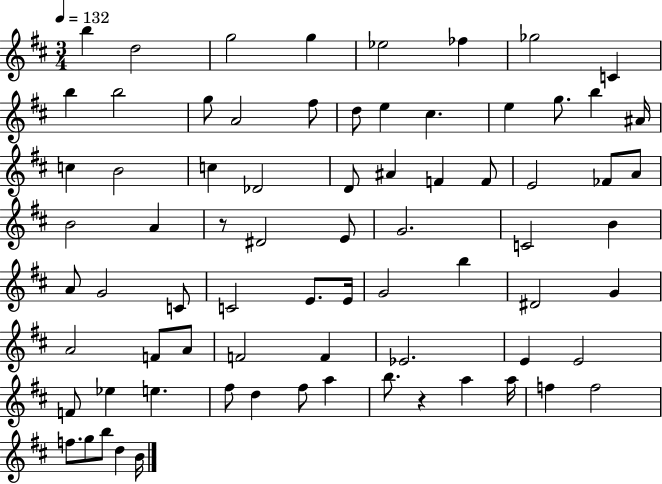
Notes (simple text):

B5/q D5/h G5/h G5/q Eb5/h Fb5/q Gb5/h C4/q B5/q B5/h G5/e A4/h F#5/e D5/e E5/q C#5/q. E5/q G5/e. B5/q A#4/s C5/q B4/h C5/q Db4/h D4/e A#4/q F4/q F4/e E4/h Fb4/e A4/e B4/h A4/q R/e D#4/h E4/e G4/h. C4/h B4/q A4/e G4/h C4/e C4/h E4/e. E4/s G4/h B5/q D#4/h G4/q A4/h F4/e A4/e F4/h F4/q Eb4/h. E4/q E4/h F4/e Eb5/q E5/q. F#5/e D5/q F#5/e A5/q B5/e. R/q A5/q A5/s F5/q F5/h F5/e. G5/e B5/e D5/q B4/s